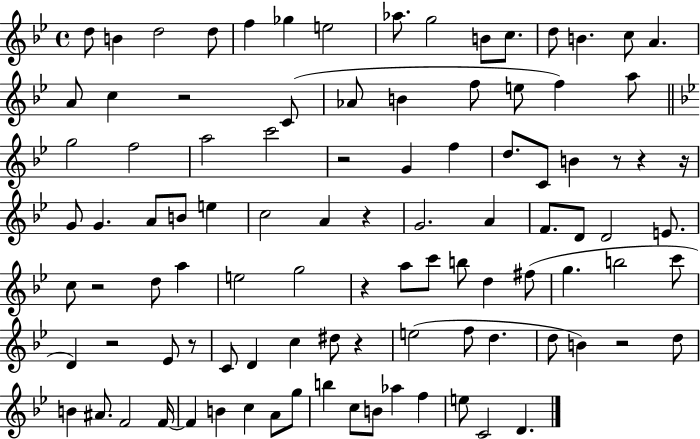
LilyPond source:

{
  \clef treble
  \time 4/4
  \defaultTimeSignature
  \key bes \major
  d''8 b'4 d''2 d''8 | f''4 ges''4 e''2 | aes''8. g''2 b'8 c''8. | d''8 b'4. c''8 a'4. | \break a'8 c''4 r2 c'8( | aes'8 b'4 f''8 e''8 f''4) a''8 | \bar "||" \break \key bes \major g''2 f''2 | a''2 c'''2 | r2 g'4 f''4 | d''8. c'8 b'4 r8 r4 r16 | \break g'8 g'4. a'8 b'8 e''4 | c''2 a'4 r4 | g'2. a'4 | f'8. d'8 d'2 e'8. | \break c''8 r2 d''8 a''4 | e''2 g''2 | r4 a''8 c'''8 b''8 d''4 fis''8( | g''4. b''2 c'''8 | \break d'4) r2 ees'8 r8 | c'8 d'4 c''4 dis''8 r4 | e''2( f''8 d''4. | d''8 b'4) r2 d''8 | \break b'4 ais'8. f'2 f'16~ | f'4 b'4 c''4 a'8 g''8 | b''4 c''8 b'8 aes''4 f''4 | e''8 c'2 d'4. | \break \bar "|."
}